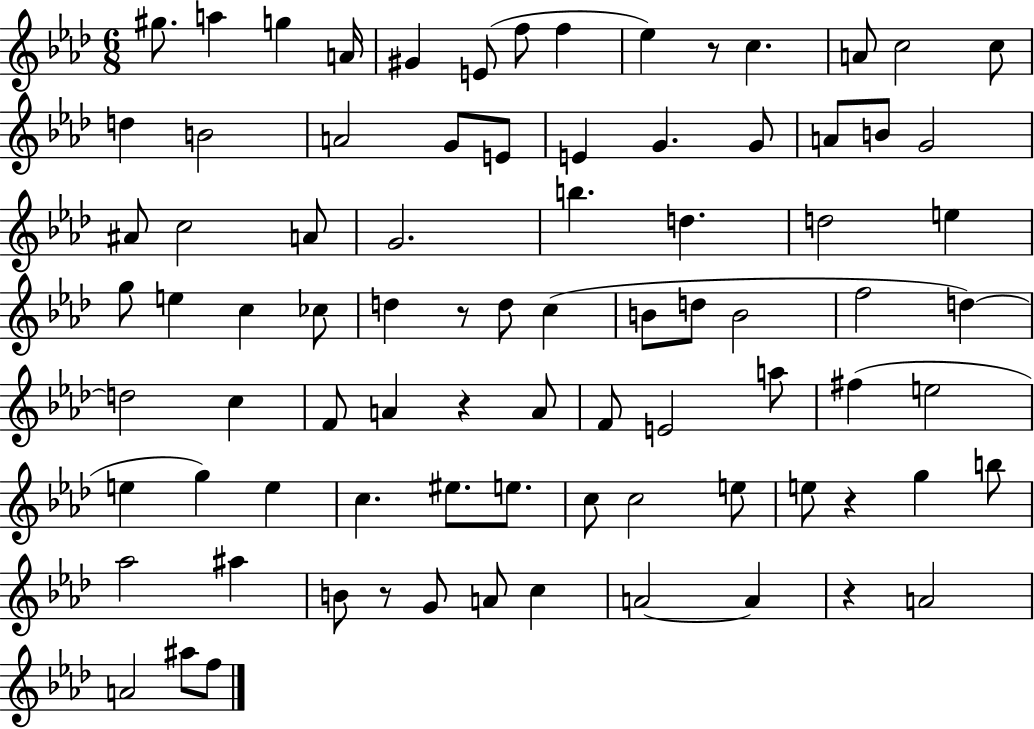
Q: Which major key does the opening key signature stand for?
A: Ab major